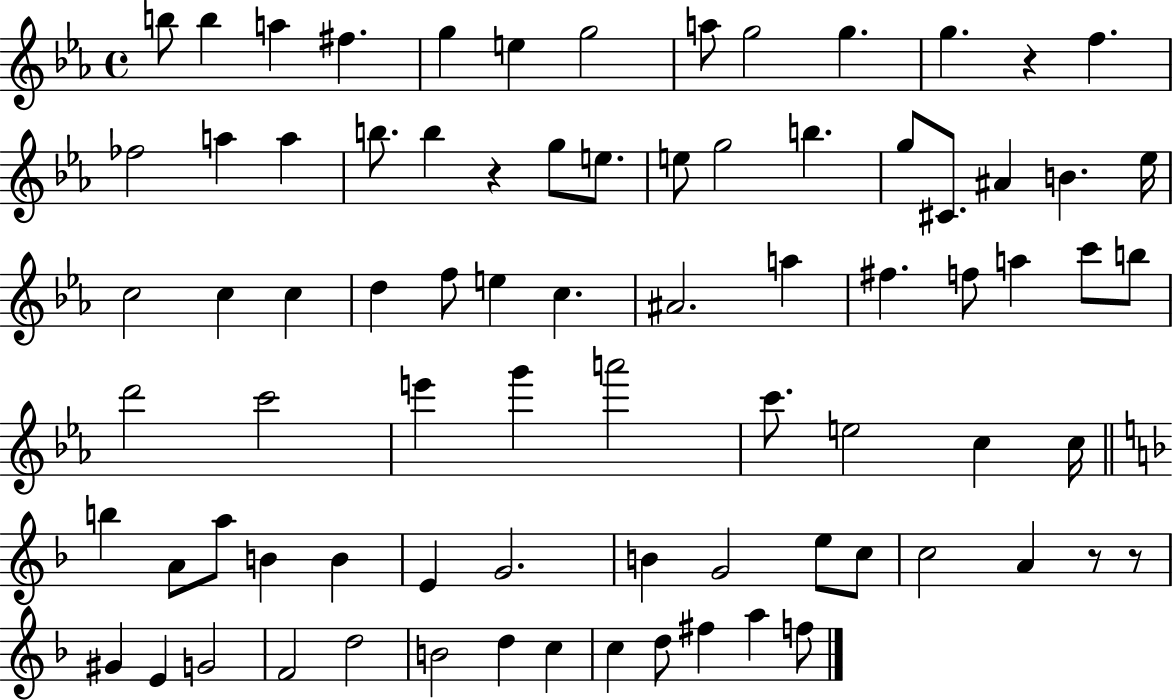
X:1
T:
M:C
L:1/8
K:Eb
=b =b2 =a2 ^f3 | g2 =e2 g4 | =a g4 g3 | g3 z2 f3 |
_f4 =a2 =a2 | =b3/2 =b2 z2 g =e3/2 | =e g4 =b3 | g ^C3/2 ^A2 =B3 e/2 |
c4 c2 c2 | d2 f =e2 c3 | ^A6 =a2 | ^f3 =f =a2 c' =b |
d'4 c'4 | =e'2 g'2 =a'4 | c'3/2 =e4 c2 c/2 ||
K:Dm
=b2 A a =B2 =B2 | E2 G6 | =B2 G4 e c | c4 A2 z z |
^G2 E2 =G4 | F4 d4 | =B4 d2 c2 | c2 d ^f2 a2 =f |]